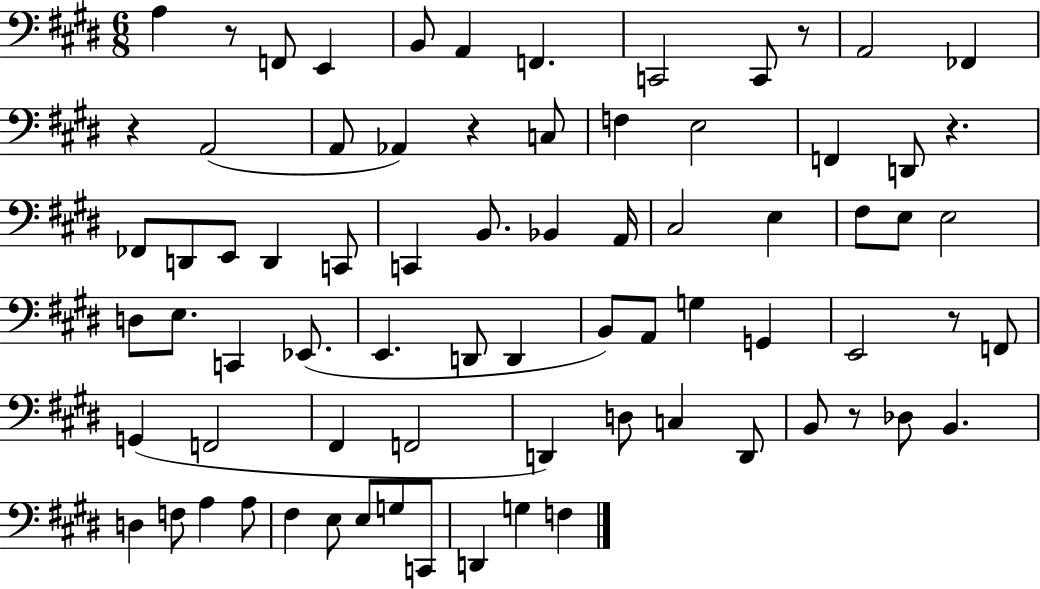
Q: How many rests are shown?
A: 7